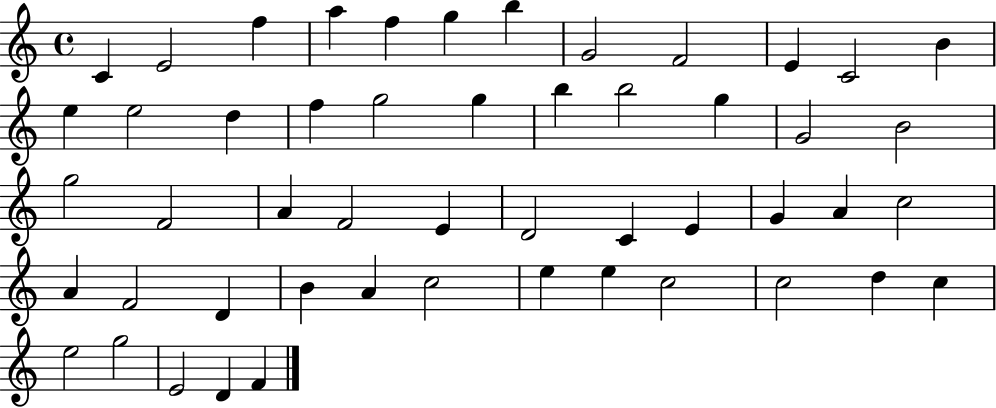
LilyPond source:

{
  \clef treble
  \time 4/4
  \defaultTimeSignature
  \key c \major
  c'4 e'2 f''4 | a''4 f''4 g''4 b''4 | g'2 f'2 | e'4 c'2 b'4 | \break e''4 e''2 d''4 | f''4 g''2 g''4 | b''4 b''2 g''4 | g'2 b'2 | \break g''2 f'2 | a'4 f'2 e'4 | d'2 c'4 e'4 | g'4 a'4 c''2 | \break a'4 f'2 d'4 | b'4 a'4 c''2 | e''4 e''4 c''2 | c''2 d''4 c''4 | \break e''2 g''2 | e'2 d'4 f'4 | \bar "|."
}